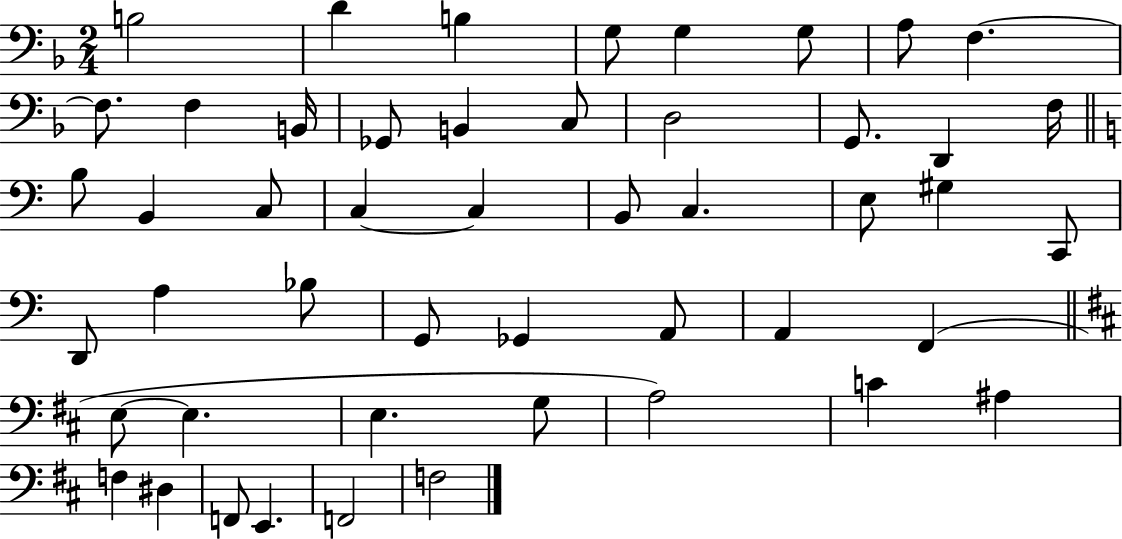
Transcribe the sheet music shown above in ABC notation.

X:1
T:
M:2/4
L:1/8
K:F clef=bass
=B,4 | D2 =B,2 | G, G,2 G, | A, F,3- |
F,3/2 F,2 =B,,/2 | _G,, =B,,2 C, | D,4 | G,,3/2 D,,2 F,/2 ||
K:Am clef=bass
B, B,,2 C, | C,2- C,2 | B,, C,3 | E, ^G,2 C,, |
D,, A,2 _B, | G,, _G,,2 A,, | A,,2 (F,,2 ||
K:Bm clef=bass
E,- E,3 | E,3 G, | A,4) | =C2 ^A,2 |
=F,2 ^D,2 | =F,, E,,3 | =F,,4 | =F,4 |]